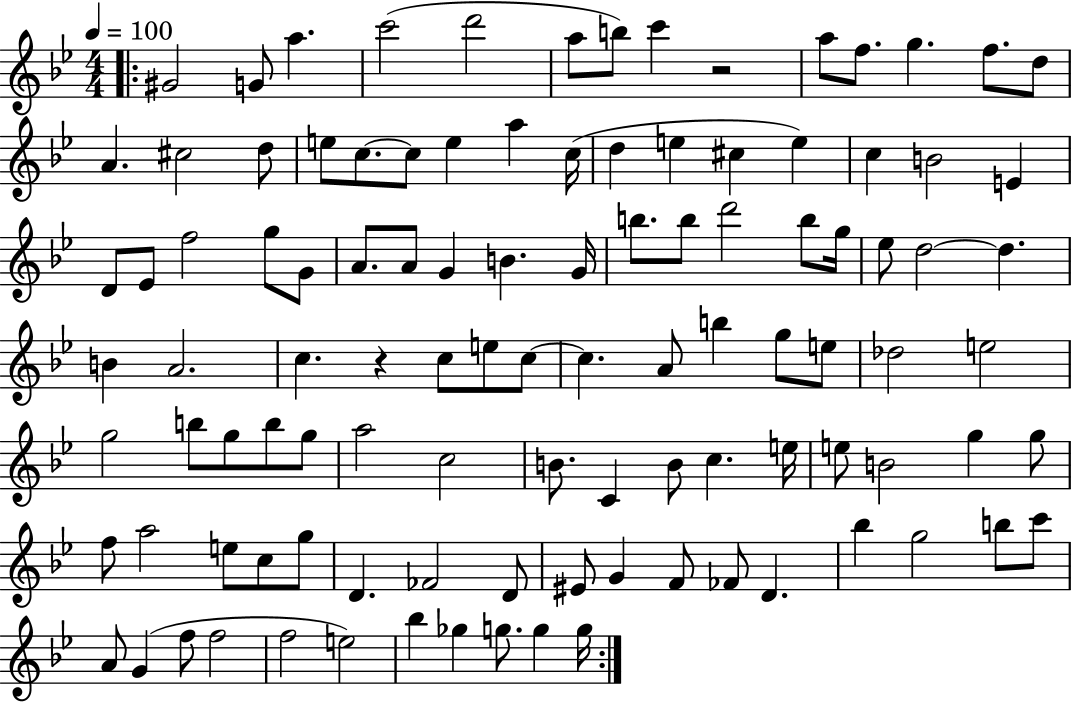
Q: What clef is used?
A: treble